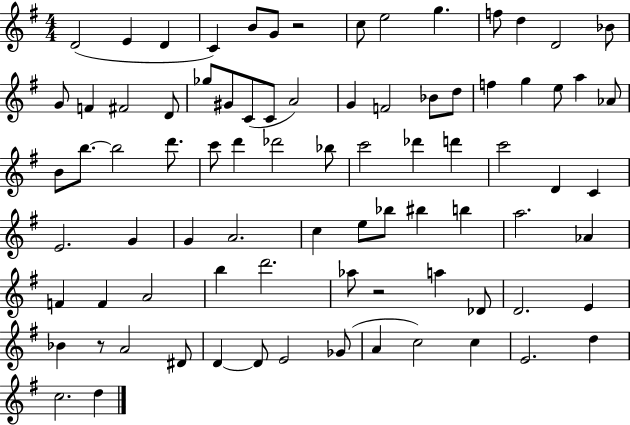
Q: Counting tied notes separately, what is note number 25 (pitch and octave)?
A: Bb4